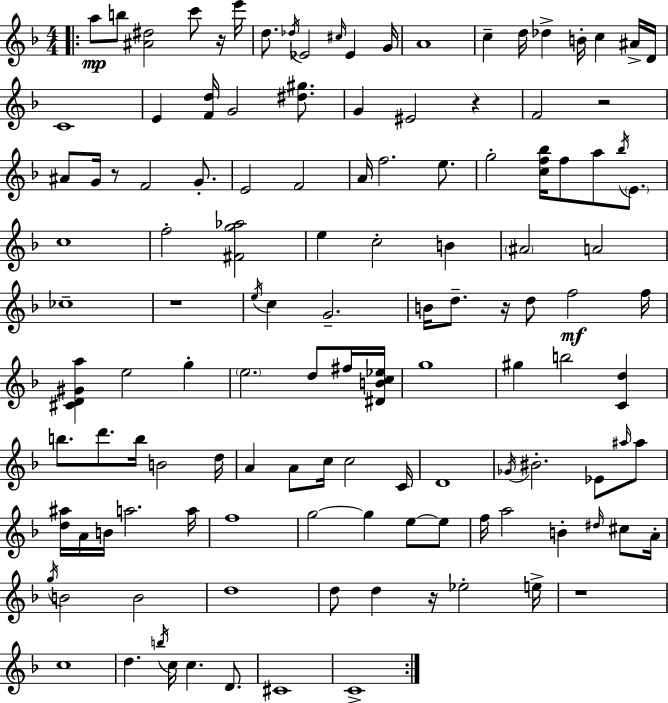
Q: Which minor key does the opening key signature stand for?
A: D minor